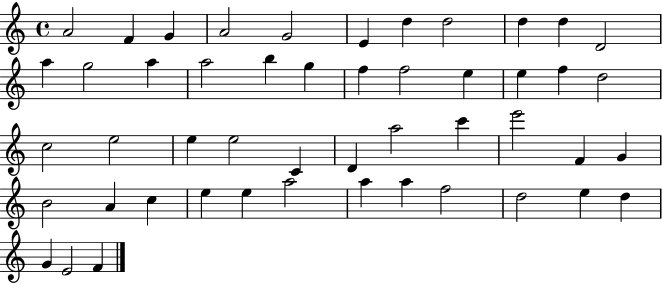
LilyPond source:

{
  \clef treble
  \time 4/4
  \defaultTimeSignature
  \key c \major
  a'2 f'4 g'4 | a'2 g'2 | e'4 d''4 d''2 | d''4 d''4 d'2 | \break a''4 g''2 a''4 | a''2 b''4 g''4 | f''4 f''2 e''4 | e''4 f''4 d''2 | \break c''2 e''2 | e''4 e''2 c'4 | d'4 a''2 c'''4 | e'''2 f'4 g'4 | \break b'2 a'4 c''4 | e''4 e''4 a''2 | a''4 a''4 f''2 | d''2 e''4 d''4 | \break g'4 e'2 f'4 | \bar "|."
}